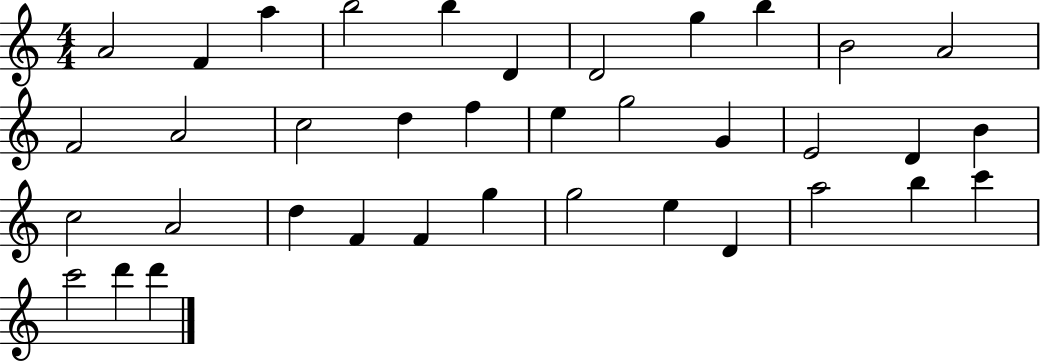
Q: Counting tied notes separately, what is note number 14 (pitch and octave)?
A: C5